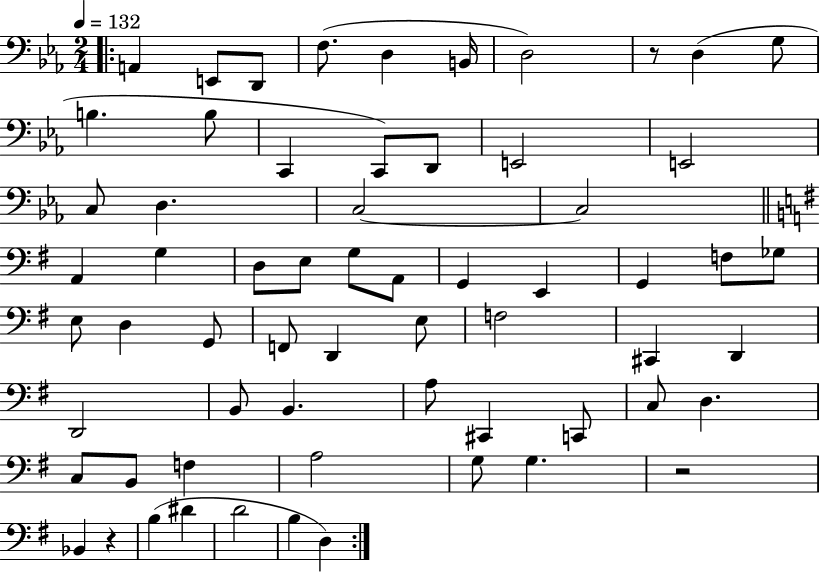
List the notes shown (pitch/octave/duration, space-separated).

A2/q E2/e D2/e F3/e. D3/q B2/s D3/h R/e D3/q G3/e B3/q. B3/e C2/q C2/e D2/e E2/h E2/h C3/e D3/q. C3/h C3/h A2/q G3/q D3/e E3/e G3/e A2/e G2/q E2/q G2/q F3/e Gb3/e E3/e D3/q G2/e F2/e D2/q E3/e F3/h C#2/q D2/q D2/h B2/e B2/q. A3/e C#2/q C2/e C3/e D3/q. C3/e B2/e F3/q A3/h G3/e G3/q. R/h Bb2/q R/q B3/q D#4/q D4/h B3/q D3/q